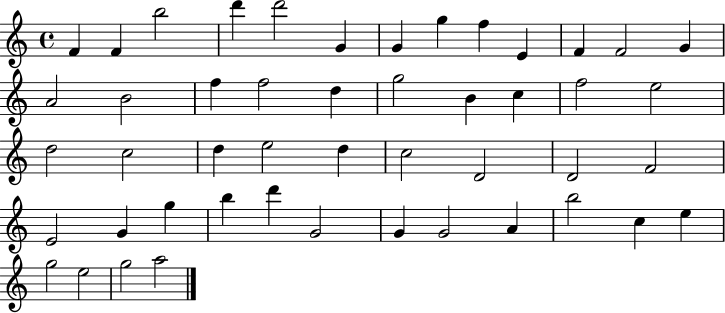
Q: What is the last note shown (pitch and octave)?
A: A5